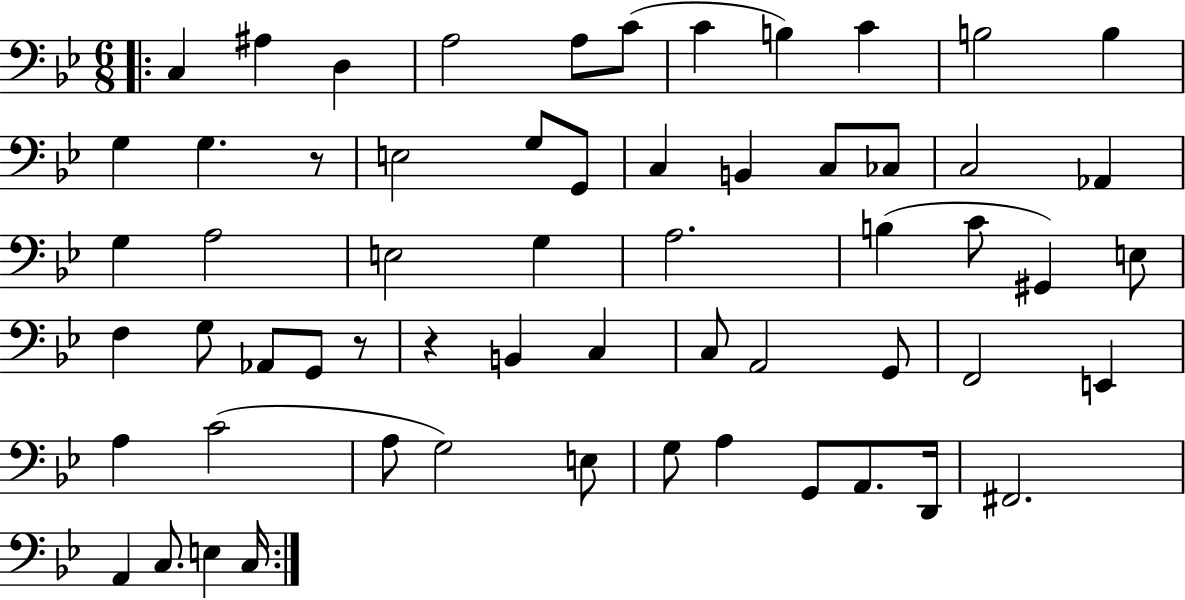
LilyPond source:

{
  \clef bass
  \numericTimeSignature
  \time 6/8
  \key bes \major
  \repeat volta 2 { \bar ".|:" c4 ais4 d4 | a2 a8 c'8( | c'4 b4) c'4 | b2 b4 | \break g4 g4. r8 | e2 g8 g,8 | c4 b,4 c8 ces8 | c2 aes,4 | \break g4 a2 | e2 g4 | a2. | b4( c'8 gis,4) e8 | \break f4 g8 aes,8 g,8 r8 | r4 b,4 c4 | c8 a,2 g,8 | f,2 e,4 | \break a4 c'2( | a8 g2) e8 | g8 a4 g,8 a,8. d,16 | fis,2. | \break a,4 c8. e4 c16 | }
}